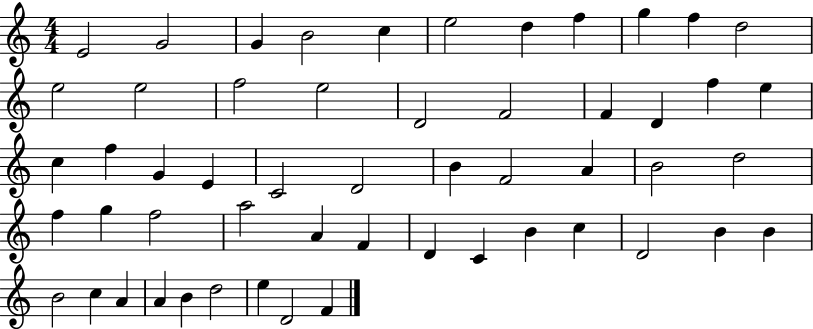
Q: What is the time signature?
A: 4/4